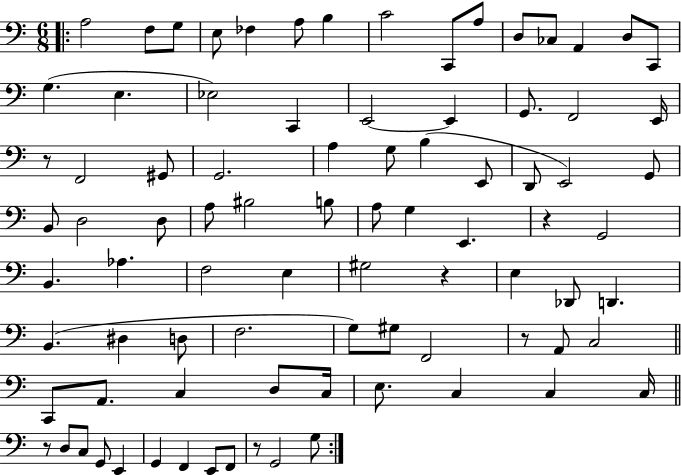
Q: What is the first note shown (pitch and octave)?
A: A3